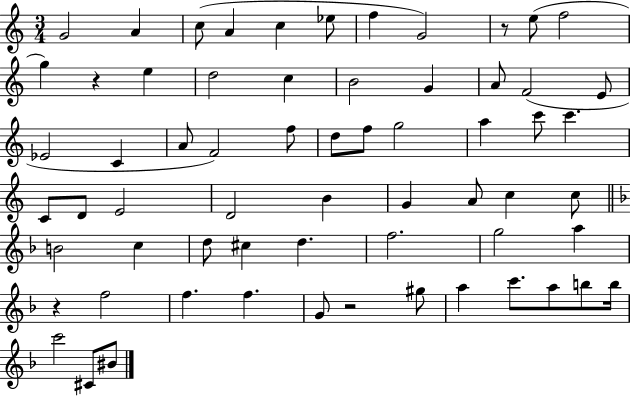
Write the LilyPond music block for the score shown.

{
  \clef treble
  \numericTimeSignature
  \time 3/4
  \key c \major
  g'2 a'4 | c''8( a'4 c''4 ees''8 | f''4 g'2) | r8 e''8( f''2 | \break g''4) r4 e''4 | d''2 c''4 | b'2 g'4 | a'8 f'2( e'8 | \break ees'2 c'4 | a'8 f'2) f''8 | d''8 f''8 g''2 | a''4 c'''8 c'''4. | \break c'8 d'8 e'2 | d'2 b'4 | g'4 a'8 c''4 c''8 | \bar "||" \break \key d \minor b'2 c''4 | d''8 cis''4 d''4. | f''2. | g''2 a''4 | \break r4 f''2 | f''4. f''4. | g'8 r2 gis''8 | a''4 c'''8. a''8 b''8 b''16 | \break c'''2 cis'8 bis'8 | \bar "|."
}